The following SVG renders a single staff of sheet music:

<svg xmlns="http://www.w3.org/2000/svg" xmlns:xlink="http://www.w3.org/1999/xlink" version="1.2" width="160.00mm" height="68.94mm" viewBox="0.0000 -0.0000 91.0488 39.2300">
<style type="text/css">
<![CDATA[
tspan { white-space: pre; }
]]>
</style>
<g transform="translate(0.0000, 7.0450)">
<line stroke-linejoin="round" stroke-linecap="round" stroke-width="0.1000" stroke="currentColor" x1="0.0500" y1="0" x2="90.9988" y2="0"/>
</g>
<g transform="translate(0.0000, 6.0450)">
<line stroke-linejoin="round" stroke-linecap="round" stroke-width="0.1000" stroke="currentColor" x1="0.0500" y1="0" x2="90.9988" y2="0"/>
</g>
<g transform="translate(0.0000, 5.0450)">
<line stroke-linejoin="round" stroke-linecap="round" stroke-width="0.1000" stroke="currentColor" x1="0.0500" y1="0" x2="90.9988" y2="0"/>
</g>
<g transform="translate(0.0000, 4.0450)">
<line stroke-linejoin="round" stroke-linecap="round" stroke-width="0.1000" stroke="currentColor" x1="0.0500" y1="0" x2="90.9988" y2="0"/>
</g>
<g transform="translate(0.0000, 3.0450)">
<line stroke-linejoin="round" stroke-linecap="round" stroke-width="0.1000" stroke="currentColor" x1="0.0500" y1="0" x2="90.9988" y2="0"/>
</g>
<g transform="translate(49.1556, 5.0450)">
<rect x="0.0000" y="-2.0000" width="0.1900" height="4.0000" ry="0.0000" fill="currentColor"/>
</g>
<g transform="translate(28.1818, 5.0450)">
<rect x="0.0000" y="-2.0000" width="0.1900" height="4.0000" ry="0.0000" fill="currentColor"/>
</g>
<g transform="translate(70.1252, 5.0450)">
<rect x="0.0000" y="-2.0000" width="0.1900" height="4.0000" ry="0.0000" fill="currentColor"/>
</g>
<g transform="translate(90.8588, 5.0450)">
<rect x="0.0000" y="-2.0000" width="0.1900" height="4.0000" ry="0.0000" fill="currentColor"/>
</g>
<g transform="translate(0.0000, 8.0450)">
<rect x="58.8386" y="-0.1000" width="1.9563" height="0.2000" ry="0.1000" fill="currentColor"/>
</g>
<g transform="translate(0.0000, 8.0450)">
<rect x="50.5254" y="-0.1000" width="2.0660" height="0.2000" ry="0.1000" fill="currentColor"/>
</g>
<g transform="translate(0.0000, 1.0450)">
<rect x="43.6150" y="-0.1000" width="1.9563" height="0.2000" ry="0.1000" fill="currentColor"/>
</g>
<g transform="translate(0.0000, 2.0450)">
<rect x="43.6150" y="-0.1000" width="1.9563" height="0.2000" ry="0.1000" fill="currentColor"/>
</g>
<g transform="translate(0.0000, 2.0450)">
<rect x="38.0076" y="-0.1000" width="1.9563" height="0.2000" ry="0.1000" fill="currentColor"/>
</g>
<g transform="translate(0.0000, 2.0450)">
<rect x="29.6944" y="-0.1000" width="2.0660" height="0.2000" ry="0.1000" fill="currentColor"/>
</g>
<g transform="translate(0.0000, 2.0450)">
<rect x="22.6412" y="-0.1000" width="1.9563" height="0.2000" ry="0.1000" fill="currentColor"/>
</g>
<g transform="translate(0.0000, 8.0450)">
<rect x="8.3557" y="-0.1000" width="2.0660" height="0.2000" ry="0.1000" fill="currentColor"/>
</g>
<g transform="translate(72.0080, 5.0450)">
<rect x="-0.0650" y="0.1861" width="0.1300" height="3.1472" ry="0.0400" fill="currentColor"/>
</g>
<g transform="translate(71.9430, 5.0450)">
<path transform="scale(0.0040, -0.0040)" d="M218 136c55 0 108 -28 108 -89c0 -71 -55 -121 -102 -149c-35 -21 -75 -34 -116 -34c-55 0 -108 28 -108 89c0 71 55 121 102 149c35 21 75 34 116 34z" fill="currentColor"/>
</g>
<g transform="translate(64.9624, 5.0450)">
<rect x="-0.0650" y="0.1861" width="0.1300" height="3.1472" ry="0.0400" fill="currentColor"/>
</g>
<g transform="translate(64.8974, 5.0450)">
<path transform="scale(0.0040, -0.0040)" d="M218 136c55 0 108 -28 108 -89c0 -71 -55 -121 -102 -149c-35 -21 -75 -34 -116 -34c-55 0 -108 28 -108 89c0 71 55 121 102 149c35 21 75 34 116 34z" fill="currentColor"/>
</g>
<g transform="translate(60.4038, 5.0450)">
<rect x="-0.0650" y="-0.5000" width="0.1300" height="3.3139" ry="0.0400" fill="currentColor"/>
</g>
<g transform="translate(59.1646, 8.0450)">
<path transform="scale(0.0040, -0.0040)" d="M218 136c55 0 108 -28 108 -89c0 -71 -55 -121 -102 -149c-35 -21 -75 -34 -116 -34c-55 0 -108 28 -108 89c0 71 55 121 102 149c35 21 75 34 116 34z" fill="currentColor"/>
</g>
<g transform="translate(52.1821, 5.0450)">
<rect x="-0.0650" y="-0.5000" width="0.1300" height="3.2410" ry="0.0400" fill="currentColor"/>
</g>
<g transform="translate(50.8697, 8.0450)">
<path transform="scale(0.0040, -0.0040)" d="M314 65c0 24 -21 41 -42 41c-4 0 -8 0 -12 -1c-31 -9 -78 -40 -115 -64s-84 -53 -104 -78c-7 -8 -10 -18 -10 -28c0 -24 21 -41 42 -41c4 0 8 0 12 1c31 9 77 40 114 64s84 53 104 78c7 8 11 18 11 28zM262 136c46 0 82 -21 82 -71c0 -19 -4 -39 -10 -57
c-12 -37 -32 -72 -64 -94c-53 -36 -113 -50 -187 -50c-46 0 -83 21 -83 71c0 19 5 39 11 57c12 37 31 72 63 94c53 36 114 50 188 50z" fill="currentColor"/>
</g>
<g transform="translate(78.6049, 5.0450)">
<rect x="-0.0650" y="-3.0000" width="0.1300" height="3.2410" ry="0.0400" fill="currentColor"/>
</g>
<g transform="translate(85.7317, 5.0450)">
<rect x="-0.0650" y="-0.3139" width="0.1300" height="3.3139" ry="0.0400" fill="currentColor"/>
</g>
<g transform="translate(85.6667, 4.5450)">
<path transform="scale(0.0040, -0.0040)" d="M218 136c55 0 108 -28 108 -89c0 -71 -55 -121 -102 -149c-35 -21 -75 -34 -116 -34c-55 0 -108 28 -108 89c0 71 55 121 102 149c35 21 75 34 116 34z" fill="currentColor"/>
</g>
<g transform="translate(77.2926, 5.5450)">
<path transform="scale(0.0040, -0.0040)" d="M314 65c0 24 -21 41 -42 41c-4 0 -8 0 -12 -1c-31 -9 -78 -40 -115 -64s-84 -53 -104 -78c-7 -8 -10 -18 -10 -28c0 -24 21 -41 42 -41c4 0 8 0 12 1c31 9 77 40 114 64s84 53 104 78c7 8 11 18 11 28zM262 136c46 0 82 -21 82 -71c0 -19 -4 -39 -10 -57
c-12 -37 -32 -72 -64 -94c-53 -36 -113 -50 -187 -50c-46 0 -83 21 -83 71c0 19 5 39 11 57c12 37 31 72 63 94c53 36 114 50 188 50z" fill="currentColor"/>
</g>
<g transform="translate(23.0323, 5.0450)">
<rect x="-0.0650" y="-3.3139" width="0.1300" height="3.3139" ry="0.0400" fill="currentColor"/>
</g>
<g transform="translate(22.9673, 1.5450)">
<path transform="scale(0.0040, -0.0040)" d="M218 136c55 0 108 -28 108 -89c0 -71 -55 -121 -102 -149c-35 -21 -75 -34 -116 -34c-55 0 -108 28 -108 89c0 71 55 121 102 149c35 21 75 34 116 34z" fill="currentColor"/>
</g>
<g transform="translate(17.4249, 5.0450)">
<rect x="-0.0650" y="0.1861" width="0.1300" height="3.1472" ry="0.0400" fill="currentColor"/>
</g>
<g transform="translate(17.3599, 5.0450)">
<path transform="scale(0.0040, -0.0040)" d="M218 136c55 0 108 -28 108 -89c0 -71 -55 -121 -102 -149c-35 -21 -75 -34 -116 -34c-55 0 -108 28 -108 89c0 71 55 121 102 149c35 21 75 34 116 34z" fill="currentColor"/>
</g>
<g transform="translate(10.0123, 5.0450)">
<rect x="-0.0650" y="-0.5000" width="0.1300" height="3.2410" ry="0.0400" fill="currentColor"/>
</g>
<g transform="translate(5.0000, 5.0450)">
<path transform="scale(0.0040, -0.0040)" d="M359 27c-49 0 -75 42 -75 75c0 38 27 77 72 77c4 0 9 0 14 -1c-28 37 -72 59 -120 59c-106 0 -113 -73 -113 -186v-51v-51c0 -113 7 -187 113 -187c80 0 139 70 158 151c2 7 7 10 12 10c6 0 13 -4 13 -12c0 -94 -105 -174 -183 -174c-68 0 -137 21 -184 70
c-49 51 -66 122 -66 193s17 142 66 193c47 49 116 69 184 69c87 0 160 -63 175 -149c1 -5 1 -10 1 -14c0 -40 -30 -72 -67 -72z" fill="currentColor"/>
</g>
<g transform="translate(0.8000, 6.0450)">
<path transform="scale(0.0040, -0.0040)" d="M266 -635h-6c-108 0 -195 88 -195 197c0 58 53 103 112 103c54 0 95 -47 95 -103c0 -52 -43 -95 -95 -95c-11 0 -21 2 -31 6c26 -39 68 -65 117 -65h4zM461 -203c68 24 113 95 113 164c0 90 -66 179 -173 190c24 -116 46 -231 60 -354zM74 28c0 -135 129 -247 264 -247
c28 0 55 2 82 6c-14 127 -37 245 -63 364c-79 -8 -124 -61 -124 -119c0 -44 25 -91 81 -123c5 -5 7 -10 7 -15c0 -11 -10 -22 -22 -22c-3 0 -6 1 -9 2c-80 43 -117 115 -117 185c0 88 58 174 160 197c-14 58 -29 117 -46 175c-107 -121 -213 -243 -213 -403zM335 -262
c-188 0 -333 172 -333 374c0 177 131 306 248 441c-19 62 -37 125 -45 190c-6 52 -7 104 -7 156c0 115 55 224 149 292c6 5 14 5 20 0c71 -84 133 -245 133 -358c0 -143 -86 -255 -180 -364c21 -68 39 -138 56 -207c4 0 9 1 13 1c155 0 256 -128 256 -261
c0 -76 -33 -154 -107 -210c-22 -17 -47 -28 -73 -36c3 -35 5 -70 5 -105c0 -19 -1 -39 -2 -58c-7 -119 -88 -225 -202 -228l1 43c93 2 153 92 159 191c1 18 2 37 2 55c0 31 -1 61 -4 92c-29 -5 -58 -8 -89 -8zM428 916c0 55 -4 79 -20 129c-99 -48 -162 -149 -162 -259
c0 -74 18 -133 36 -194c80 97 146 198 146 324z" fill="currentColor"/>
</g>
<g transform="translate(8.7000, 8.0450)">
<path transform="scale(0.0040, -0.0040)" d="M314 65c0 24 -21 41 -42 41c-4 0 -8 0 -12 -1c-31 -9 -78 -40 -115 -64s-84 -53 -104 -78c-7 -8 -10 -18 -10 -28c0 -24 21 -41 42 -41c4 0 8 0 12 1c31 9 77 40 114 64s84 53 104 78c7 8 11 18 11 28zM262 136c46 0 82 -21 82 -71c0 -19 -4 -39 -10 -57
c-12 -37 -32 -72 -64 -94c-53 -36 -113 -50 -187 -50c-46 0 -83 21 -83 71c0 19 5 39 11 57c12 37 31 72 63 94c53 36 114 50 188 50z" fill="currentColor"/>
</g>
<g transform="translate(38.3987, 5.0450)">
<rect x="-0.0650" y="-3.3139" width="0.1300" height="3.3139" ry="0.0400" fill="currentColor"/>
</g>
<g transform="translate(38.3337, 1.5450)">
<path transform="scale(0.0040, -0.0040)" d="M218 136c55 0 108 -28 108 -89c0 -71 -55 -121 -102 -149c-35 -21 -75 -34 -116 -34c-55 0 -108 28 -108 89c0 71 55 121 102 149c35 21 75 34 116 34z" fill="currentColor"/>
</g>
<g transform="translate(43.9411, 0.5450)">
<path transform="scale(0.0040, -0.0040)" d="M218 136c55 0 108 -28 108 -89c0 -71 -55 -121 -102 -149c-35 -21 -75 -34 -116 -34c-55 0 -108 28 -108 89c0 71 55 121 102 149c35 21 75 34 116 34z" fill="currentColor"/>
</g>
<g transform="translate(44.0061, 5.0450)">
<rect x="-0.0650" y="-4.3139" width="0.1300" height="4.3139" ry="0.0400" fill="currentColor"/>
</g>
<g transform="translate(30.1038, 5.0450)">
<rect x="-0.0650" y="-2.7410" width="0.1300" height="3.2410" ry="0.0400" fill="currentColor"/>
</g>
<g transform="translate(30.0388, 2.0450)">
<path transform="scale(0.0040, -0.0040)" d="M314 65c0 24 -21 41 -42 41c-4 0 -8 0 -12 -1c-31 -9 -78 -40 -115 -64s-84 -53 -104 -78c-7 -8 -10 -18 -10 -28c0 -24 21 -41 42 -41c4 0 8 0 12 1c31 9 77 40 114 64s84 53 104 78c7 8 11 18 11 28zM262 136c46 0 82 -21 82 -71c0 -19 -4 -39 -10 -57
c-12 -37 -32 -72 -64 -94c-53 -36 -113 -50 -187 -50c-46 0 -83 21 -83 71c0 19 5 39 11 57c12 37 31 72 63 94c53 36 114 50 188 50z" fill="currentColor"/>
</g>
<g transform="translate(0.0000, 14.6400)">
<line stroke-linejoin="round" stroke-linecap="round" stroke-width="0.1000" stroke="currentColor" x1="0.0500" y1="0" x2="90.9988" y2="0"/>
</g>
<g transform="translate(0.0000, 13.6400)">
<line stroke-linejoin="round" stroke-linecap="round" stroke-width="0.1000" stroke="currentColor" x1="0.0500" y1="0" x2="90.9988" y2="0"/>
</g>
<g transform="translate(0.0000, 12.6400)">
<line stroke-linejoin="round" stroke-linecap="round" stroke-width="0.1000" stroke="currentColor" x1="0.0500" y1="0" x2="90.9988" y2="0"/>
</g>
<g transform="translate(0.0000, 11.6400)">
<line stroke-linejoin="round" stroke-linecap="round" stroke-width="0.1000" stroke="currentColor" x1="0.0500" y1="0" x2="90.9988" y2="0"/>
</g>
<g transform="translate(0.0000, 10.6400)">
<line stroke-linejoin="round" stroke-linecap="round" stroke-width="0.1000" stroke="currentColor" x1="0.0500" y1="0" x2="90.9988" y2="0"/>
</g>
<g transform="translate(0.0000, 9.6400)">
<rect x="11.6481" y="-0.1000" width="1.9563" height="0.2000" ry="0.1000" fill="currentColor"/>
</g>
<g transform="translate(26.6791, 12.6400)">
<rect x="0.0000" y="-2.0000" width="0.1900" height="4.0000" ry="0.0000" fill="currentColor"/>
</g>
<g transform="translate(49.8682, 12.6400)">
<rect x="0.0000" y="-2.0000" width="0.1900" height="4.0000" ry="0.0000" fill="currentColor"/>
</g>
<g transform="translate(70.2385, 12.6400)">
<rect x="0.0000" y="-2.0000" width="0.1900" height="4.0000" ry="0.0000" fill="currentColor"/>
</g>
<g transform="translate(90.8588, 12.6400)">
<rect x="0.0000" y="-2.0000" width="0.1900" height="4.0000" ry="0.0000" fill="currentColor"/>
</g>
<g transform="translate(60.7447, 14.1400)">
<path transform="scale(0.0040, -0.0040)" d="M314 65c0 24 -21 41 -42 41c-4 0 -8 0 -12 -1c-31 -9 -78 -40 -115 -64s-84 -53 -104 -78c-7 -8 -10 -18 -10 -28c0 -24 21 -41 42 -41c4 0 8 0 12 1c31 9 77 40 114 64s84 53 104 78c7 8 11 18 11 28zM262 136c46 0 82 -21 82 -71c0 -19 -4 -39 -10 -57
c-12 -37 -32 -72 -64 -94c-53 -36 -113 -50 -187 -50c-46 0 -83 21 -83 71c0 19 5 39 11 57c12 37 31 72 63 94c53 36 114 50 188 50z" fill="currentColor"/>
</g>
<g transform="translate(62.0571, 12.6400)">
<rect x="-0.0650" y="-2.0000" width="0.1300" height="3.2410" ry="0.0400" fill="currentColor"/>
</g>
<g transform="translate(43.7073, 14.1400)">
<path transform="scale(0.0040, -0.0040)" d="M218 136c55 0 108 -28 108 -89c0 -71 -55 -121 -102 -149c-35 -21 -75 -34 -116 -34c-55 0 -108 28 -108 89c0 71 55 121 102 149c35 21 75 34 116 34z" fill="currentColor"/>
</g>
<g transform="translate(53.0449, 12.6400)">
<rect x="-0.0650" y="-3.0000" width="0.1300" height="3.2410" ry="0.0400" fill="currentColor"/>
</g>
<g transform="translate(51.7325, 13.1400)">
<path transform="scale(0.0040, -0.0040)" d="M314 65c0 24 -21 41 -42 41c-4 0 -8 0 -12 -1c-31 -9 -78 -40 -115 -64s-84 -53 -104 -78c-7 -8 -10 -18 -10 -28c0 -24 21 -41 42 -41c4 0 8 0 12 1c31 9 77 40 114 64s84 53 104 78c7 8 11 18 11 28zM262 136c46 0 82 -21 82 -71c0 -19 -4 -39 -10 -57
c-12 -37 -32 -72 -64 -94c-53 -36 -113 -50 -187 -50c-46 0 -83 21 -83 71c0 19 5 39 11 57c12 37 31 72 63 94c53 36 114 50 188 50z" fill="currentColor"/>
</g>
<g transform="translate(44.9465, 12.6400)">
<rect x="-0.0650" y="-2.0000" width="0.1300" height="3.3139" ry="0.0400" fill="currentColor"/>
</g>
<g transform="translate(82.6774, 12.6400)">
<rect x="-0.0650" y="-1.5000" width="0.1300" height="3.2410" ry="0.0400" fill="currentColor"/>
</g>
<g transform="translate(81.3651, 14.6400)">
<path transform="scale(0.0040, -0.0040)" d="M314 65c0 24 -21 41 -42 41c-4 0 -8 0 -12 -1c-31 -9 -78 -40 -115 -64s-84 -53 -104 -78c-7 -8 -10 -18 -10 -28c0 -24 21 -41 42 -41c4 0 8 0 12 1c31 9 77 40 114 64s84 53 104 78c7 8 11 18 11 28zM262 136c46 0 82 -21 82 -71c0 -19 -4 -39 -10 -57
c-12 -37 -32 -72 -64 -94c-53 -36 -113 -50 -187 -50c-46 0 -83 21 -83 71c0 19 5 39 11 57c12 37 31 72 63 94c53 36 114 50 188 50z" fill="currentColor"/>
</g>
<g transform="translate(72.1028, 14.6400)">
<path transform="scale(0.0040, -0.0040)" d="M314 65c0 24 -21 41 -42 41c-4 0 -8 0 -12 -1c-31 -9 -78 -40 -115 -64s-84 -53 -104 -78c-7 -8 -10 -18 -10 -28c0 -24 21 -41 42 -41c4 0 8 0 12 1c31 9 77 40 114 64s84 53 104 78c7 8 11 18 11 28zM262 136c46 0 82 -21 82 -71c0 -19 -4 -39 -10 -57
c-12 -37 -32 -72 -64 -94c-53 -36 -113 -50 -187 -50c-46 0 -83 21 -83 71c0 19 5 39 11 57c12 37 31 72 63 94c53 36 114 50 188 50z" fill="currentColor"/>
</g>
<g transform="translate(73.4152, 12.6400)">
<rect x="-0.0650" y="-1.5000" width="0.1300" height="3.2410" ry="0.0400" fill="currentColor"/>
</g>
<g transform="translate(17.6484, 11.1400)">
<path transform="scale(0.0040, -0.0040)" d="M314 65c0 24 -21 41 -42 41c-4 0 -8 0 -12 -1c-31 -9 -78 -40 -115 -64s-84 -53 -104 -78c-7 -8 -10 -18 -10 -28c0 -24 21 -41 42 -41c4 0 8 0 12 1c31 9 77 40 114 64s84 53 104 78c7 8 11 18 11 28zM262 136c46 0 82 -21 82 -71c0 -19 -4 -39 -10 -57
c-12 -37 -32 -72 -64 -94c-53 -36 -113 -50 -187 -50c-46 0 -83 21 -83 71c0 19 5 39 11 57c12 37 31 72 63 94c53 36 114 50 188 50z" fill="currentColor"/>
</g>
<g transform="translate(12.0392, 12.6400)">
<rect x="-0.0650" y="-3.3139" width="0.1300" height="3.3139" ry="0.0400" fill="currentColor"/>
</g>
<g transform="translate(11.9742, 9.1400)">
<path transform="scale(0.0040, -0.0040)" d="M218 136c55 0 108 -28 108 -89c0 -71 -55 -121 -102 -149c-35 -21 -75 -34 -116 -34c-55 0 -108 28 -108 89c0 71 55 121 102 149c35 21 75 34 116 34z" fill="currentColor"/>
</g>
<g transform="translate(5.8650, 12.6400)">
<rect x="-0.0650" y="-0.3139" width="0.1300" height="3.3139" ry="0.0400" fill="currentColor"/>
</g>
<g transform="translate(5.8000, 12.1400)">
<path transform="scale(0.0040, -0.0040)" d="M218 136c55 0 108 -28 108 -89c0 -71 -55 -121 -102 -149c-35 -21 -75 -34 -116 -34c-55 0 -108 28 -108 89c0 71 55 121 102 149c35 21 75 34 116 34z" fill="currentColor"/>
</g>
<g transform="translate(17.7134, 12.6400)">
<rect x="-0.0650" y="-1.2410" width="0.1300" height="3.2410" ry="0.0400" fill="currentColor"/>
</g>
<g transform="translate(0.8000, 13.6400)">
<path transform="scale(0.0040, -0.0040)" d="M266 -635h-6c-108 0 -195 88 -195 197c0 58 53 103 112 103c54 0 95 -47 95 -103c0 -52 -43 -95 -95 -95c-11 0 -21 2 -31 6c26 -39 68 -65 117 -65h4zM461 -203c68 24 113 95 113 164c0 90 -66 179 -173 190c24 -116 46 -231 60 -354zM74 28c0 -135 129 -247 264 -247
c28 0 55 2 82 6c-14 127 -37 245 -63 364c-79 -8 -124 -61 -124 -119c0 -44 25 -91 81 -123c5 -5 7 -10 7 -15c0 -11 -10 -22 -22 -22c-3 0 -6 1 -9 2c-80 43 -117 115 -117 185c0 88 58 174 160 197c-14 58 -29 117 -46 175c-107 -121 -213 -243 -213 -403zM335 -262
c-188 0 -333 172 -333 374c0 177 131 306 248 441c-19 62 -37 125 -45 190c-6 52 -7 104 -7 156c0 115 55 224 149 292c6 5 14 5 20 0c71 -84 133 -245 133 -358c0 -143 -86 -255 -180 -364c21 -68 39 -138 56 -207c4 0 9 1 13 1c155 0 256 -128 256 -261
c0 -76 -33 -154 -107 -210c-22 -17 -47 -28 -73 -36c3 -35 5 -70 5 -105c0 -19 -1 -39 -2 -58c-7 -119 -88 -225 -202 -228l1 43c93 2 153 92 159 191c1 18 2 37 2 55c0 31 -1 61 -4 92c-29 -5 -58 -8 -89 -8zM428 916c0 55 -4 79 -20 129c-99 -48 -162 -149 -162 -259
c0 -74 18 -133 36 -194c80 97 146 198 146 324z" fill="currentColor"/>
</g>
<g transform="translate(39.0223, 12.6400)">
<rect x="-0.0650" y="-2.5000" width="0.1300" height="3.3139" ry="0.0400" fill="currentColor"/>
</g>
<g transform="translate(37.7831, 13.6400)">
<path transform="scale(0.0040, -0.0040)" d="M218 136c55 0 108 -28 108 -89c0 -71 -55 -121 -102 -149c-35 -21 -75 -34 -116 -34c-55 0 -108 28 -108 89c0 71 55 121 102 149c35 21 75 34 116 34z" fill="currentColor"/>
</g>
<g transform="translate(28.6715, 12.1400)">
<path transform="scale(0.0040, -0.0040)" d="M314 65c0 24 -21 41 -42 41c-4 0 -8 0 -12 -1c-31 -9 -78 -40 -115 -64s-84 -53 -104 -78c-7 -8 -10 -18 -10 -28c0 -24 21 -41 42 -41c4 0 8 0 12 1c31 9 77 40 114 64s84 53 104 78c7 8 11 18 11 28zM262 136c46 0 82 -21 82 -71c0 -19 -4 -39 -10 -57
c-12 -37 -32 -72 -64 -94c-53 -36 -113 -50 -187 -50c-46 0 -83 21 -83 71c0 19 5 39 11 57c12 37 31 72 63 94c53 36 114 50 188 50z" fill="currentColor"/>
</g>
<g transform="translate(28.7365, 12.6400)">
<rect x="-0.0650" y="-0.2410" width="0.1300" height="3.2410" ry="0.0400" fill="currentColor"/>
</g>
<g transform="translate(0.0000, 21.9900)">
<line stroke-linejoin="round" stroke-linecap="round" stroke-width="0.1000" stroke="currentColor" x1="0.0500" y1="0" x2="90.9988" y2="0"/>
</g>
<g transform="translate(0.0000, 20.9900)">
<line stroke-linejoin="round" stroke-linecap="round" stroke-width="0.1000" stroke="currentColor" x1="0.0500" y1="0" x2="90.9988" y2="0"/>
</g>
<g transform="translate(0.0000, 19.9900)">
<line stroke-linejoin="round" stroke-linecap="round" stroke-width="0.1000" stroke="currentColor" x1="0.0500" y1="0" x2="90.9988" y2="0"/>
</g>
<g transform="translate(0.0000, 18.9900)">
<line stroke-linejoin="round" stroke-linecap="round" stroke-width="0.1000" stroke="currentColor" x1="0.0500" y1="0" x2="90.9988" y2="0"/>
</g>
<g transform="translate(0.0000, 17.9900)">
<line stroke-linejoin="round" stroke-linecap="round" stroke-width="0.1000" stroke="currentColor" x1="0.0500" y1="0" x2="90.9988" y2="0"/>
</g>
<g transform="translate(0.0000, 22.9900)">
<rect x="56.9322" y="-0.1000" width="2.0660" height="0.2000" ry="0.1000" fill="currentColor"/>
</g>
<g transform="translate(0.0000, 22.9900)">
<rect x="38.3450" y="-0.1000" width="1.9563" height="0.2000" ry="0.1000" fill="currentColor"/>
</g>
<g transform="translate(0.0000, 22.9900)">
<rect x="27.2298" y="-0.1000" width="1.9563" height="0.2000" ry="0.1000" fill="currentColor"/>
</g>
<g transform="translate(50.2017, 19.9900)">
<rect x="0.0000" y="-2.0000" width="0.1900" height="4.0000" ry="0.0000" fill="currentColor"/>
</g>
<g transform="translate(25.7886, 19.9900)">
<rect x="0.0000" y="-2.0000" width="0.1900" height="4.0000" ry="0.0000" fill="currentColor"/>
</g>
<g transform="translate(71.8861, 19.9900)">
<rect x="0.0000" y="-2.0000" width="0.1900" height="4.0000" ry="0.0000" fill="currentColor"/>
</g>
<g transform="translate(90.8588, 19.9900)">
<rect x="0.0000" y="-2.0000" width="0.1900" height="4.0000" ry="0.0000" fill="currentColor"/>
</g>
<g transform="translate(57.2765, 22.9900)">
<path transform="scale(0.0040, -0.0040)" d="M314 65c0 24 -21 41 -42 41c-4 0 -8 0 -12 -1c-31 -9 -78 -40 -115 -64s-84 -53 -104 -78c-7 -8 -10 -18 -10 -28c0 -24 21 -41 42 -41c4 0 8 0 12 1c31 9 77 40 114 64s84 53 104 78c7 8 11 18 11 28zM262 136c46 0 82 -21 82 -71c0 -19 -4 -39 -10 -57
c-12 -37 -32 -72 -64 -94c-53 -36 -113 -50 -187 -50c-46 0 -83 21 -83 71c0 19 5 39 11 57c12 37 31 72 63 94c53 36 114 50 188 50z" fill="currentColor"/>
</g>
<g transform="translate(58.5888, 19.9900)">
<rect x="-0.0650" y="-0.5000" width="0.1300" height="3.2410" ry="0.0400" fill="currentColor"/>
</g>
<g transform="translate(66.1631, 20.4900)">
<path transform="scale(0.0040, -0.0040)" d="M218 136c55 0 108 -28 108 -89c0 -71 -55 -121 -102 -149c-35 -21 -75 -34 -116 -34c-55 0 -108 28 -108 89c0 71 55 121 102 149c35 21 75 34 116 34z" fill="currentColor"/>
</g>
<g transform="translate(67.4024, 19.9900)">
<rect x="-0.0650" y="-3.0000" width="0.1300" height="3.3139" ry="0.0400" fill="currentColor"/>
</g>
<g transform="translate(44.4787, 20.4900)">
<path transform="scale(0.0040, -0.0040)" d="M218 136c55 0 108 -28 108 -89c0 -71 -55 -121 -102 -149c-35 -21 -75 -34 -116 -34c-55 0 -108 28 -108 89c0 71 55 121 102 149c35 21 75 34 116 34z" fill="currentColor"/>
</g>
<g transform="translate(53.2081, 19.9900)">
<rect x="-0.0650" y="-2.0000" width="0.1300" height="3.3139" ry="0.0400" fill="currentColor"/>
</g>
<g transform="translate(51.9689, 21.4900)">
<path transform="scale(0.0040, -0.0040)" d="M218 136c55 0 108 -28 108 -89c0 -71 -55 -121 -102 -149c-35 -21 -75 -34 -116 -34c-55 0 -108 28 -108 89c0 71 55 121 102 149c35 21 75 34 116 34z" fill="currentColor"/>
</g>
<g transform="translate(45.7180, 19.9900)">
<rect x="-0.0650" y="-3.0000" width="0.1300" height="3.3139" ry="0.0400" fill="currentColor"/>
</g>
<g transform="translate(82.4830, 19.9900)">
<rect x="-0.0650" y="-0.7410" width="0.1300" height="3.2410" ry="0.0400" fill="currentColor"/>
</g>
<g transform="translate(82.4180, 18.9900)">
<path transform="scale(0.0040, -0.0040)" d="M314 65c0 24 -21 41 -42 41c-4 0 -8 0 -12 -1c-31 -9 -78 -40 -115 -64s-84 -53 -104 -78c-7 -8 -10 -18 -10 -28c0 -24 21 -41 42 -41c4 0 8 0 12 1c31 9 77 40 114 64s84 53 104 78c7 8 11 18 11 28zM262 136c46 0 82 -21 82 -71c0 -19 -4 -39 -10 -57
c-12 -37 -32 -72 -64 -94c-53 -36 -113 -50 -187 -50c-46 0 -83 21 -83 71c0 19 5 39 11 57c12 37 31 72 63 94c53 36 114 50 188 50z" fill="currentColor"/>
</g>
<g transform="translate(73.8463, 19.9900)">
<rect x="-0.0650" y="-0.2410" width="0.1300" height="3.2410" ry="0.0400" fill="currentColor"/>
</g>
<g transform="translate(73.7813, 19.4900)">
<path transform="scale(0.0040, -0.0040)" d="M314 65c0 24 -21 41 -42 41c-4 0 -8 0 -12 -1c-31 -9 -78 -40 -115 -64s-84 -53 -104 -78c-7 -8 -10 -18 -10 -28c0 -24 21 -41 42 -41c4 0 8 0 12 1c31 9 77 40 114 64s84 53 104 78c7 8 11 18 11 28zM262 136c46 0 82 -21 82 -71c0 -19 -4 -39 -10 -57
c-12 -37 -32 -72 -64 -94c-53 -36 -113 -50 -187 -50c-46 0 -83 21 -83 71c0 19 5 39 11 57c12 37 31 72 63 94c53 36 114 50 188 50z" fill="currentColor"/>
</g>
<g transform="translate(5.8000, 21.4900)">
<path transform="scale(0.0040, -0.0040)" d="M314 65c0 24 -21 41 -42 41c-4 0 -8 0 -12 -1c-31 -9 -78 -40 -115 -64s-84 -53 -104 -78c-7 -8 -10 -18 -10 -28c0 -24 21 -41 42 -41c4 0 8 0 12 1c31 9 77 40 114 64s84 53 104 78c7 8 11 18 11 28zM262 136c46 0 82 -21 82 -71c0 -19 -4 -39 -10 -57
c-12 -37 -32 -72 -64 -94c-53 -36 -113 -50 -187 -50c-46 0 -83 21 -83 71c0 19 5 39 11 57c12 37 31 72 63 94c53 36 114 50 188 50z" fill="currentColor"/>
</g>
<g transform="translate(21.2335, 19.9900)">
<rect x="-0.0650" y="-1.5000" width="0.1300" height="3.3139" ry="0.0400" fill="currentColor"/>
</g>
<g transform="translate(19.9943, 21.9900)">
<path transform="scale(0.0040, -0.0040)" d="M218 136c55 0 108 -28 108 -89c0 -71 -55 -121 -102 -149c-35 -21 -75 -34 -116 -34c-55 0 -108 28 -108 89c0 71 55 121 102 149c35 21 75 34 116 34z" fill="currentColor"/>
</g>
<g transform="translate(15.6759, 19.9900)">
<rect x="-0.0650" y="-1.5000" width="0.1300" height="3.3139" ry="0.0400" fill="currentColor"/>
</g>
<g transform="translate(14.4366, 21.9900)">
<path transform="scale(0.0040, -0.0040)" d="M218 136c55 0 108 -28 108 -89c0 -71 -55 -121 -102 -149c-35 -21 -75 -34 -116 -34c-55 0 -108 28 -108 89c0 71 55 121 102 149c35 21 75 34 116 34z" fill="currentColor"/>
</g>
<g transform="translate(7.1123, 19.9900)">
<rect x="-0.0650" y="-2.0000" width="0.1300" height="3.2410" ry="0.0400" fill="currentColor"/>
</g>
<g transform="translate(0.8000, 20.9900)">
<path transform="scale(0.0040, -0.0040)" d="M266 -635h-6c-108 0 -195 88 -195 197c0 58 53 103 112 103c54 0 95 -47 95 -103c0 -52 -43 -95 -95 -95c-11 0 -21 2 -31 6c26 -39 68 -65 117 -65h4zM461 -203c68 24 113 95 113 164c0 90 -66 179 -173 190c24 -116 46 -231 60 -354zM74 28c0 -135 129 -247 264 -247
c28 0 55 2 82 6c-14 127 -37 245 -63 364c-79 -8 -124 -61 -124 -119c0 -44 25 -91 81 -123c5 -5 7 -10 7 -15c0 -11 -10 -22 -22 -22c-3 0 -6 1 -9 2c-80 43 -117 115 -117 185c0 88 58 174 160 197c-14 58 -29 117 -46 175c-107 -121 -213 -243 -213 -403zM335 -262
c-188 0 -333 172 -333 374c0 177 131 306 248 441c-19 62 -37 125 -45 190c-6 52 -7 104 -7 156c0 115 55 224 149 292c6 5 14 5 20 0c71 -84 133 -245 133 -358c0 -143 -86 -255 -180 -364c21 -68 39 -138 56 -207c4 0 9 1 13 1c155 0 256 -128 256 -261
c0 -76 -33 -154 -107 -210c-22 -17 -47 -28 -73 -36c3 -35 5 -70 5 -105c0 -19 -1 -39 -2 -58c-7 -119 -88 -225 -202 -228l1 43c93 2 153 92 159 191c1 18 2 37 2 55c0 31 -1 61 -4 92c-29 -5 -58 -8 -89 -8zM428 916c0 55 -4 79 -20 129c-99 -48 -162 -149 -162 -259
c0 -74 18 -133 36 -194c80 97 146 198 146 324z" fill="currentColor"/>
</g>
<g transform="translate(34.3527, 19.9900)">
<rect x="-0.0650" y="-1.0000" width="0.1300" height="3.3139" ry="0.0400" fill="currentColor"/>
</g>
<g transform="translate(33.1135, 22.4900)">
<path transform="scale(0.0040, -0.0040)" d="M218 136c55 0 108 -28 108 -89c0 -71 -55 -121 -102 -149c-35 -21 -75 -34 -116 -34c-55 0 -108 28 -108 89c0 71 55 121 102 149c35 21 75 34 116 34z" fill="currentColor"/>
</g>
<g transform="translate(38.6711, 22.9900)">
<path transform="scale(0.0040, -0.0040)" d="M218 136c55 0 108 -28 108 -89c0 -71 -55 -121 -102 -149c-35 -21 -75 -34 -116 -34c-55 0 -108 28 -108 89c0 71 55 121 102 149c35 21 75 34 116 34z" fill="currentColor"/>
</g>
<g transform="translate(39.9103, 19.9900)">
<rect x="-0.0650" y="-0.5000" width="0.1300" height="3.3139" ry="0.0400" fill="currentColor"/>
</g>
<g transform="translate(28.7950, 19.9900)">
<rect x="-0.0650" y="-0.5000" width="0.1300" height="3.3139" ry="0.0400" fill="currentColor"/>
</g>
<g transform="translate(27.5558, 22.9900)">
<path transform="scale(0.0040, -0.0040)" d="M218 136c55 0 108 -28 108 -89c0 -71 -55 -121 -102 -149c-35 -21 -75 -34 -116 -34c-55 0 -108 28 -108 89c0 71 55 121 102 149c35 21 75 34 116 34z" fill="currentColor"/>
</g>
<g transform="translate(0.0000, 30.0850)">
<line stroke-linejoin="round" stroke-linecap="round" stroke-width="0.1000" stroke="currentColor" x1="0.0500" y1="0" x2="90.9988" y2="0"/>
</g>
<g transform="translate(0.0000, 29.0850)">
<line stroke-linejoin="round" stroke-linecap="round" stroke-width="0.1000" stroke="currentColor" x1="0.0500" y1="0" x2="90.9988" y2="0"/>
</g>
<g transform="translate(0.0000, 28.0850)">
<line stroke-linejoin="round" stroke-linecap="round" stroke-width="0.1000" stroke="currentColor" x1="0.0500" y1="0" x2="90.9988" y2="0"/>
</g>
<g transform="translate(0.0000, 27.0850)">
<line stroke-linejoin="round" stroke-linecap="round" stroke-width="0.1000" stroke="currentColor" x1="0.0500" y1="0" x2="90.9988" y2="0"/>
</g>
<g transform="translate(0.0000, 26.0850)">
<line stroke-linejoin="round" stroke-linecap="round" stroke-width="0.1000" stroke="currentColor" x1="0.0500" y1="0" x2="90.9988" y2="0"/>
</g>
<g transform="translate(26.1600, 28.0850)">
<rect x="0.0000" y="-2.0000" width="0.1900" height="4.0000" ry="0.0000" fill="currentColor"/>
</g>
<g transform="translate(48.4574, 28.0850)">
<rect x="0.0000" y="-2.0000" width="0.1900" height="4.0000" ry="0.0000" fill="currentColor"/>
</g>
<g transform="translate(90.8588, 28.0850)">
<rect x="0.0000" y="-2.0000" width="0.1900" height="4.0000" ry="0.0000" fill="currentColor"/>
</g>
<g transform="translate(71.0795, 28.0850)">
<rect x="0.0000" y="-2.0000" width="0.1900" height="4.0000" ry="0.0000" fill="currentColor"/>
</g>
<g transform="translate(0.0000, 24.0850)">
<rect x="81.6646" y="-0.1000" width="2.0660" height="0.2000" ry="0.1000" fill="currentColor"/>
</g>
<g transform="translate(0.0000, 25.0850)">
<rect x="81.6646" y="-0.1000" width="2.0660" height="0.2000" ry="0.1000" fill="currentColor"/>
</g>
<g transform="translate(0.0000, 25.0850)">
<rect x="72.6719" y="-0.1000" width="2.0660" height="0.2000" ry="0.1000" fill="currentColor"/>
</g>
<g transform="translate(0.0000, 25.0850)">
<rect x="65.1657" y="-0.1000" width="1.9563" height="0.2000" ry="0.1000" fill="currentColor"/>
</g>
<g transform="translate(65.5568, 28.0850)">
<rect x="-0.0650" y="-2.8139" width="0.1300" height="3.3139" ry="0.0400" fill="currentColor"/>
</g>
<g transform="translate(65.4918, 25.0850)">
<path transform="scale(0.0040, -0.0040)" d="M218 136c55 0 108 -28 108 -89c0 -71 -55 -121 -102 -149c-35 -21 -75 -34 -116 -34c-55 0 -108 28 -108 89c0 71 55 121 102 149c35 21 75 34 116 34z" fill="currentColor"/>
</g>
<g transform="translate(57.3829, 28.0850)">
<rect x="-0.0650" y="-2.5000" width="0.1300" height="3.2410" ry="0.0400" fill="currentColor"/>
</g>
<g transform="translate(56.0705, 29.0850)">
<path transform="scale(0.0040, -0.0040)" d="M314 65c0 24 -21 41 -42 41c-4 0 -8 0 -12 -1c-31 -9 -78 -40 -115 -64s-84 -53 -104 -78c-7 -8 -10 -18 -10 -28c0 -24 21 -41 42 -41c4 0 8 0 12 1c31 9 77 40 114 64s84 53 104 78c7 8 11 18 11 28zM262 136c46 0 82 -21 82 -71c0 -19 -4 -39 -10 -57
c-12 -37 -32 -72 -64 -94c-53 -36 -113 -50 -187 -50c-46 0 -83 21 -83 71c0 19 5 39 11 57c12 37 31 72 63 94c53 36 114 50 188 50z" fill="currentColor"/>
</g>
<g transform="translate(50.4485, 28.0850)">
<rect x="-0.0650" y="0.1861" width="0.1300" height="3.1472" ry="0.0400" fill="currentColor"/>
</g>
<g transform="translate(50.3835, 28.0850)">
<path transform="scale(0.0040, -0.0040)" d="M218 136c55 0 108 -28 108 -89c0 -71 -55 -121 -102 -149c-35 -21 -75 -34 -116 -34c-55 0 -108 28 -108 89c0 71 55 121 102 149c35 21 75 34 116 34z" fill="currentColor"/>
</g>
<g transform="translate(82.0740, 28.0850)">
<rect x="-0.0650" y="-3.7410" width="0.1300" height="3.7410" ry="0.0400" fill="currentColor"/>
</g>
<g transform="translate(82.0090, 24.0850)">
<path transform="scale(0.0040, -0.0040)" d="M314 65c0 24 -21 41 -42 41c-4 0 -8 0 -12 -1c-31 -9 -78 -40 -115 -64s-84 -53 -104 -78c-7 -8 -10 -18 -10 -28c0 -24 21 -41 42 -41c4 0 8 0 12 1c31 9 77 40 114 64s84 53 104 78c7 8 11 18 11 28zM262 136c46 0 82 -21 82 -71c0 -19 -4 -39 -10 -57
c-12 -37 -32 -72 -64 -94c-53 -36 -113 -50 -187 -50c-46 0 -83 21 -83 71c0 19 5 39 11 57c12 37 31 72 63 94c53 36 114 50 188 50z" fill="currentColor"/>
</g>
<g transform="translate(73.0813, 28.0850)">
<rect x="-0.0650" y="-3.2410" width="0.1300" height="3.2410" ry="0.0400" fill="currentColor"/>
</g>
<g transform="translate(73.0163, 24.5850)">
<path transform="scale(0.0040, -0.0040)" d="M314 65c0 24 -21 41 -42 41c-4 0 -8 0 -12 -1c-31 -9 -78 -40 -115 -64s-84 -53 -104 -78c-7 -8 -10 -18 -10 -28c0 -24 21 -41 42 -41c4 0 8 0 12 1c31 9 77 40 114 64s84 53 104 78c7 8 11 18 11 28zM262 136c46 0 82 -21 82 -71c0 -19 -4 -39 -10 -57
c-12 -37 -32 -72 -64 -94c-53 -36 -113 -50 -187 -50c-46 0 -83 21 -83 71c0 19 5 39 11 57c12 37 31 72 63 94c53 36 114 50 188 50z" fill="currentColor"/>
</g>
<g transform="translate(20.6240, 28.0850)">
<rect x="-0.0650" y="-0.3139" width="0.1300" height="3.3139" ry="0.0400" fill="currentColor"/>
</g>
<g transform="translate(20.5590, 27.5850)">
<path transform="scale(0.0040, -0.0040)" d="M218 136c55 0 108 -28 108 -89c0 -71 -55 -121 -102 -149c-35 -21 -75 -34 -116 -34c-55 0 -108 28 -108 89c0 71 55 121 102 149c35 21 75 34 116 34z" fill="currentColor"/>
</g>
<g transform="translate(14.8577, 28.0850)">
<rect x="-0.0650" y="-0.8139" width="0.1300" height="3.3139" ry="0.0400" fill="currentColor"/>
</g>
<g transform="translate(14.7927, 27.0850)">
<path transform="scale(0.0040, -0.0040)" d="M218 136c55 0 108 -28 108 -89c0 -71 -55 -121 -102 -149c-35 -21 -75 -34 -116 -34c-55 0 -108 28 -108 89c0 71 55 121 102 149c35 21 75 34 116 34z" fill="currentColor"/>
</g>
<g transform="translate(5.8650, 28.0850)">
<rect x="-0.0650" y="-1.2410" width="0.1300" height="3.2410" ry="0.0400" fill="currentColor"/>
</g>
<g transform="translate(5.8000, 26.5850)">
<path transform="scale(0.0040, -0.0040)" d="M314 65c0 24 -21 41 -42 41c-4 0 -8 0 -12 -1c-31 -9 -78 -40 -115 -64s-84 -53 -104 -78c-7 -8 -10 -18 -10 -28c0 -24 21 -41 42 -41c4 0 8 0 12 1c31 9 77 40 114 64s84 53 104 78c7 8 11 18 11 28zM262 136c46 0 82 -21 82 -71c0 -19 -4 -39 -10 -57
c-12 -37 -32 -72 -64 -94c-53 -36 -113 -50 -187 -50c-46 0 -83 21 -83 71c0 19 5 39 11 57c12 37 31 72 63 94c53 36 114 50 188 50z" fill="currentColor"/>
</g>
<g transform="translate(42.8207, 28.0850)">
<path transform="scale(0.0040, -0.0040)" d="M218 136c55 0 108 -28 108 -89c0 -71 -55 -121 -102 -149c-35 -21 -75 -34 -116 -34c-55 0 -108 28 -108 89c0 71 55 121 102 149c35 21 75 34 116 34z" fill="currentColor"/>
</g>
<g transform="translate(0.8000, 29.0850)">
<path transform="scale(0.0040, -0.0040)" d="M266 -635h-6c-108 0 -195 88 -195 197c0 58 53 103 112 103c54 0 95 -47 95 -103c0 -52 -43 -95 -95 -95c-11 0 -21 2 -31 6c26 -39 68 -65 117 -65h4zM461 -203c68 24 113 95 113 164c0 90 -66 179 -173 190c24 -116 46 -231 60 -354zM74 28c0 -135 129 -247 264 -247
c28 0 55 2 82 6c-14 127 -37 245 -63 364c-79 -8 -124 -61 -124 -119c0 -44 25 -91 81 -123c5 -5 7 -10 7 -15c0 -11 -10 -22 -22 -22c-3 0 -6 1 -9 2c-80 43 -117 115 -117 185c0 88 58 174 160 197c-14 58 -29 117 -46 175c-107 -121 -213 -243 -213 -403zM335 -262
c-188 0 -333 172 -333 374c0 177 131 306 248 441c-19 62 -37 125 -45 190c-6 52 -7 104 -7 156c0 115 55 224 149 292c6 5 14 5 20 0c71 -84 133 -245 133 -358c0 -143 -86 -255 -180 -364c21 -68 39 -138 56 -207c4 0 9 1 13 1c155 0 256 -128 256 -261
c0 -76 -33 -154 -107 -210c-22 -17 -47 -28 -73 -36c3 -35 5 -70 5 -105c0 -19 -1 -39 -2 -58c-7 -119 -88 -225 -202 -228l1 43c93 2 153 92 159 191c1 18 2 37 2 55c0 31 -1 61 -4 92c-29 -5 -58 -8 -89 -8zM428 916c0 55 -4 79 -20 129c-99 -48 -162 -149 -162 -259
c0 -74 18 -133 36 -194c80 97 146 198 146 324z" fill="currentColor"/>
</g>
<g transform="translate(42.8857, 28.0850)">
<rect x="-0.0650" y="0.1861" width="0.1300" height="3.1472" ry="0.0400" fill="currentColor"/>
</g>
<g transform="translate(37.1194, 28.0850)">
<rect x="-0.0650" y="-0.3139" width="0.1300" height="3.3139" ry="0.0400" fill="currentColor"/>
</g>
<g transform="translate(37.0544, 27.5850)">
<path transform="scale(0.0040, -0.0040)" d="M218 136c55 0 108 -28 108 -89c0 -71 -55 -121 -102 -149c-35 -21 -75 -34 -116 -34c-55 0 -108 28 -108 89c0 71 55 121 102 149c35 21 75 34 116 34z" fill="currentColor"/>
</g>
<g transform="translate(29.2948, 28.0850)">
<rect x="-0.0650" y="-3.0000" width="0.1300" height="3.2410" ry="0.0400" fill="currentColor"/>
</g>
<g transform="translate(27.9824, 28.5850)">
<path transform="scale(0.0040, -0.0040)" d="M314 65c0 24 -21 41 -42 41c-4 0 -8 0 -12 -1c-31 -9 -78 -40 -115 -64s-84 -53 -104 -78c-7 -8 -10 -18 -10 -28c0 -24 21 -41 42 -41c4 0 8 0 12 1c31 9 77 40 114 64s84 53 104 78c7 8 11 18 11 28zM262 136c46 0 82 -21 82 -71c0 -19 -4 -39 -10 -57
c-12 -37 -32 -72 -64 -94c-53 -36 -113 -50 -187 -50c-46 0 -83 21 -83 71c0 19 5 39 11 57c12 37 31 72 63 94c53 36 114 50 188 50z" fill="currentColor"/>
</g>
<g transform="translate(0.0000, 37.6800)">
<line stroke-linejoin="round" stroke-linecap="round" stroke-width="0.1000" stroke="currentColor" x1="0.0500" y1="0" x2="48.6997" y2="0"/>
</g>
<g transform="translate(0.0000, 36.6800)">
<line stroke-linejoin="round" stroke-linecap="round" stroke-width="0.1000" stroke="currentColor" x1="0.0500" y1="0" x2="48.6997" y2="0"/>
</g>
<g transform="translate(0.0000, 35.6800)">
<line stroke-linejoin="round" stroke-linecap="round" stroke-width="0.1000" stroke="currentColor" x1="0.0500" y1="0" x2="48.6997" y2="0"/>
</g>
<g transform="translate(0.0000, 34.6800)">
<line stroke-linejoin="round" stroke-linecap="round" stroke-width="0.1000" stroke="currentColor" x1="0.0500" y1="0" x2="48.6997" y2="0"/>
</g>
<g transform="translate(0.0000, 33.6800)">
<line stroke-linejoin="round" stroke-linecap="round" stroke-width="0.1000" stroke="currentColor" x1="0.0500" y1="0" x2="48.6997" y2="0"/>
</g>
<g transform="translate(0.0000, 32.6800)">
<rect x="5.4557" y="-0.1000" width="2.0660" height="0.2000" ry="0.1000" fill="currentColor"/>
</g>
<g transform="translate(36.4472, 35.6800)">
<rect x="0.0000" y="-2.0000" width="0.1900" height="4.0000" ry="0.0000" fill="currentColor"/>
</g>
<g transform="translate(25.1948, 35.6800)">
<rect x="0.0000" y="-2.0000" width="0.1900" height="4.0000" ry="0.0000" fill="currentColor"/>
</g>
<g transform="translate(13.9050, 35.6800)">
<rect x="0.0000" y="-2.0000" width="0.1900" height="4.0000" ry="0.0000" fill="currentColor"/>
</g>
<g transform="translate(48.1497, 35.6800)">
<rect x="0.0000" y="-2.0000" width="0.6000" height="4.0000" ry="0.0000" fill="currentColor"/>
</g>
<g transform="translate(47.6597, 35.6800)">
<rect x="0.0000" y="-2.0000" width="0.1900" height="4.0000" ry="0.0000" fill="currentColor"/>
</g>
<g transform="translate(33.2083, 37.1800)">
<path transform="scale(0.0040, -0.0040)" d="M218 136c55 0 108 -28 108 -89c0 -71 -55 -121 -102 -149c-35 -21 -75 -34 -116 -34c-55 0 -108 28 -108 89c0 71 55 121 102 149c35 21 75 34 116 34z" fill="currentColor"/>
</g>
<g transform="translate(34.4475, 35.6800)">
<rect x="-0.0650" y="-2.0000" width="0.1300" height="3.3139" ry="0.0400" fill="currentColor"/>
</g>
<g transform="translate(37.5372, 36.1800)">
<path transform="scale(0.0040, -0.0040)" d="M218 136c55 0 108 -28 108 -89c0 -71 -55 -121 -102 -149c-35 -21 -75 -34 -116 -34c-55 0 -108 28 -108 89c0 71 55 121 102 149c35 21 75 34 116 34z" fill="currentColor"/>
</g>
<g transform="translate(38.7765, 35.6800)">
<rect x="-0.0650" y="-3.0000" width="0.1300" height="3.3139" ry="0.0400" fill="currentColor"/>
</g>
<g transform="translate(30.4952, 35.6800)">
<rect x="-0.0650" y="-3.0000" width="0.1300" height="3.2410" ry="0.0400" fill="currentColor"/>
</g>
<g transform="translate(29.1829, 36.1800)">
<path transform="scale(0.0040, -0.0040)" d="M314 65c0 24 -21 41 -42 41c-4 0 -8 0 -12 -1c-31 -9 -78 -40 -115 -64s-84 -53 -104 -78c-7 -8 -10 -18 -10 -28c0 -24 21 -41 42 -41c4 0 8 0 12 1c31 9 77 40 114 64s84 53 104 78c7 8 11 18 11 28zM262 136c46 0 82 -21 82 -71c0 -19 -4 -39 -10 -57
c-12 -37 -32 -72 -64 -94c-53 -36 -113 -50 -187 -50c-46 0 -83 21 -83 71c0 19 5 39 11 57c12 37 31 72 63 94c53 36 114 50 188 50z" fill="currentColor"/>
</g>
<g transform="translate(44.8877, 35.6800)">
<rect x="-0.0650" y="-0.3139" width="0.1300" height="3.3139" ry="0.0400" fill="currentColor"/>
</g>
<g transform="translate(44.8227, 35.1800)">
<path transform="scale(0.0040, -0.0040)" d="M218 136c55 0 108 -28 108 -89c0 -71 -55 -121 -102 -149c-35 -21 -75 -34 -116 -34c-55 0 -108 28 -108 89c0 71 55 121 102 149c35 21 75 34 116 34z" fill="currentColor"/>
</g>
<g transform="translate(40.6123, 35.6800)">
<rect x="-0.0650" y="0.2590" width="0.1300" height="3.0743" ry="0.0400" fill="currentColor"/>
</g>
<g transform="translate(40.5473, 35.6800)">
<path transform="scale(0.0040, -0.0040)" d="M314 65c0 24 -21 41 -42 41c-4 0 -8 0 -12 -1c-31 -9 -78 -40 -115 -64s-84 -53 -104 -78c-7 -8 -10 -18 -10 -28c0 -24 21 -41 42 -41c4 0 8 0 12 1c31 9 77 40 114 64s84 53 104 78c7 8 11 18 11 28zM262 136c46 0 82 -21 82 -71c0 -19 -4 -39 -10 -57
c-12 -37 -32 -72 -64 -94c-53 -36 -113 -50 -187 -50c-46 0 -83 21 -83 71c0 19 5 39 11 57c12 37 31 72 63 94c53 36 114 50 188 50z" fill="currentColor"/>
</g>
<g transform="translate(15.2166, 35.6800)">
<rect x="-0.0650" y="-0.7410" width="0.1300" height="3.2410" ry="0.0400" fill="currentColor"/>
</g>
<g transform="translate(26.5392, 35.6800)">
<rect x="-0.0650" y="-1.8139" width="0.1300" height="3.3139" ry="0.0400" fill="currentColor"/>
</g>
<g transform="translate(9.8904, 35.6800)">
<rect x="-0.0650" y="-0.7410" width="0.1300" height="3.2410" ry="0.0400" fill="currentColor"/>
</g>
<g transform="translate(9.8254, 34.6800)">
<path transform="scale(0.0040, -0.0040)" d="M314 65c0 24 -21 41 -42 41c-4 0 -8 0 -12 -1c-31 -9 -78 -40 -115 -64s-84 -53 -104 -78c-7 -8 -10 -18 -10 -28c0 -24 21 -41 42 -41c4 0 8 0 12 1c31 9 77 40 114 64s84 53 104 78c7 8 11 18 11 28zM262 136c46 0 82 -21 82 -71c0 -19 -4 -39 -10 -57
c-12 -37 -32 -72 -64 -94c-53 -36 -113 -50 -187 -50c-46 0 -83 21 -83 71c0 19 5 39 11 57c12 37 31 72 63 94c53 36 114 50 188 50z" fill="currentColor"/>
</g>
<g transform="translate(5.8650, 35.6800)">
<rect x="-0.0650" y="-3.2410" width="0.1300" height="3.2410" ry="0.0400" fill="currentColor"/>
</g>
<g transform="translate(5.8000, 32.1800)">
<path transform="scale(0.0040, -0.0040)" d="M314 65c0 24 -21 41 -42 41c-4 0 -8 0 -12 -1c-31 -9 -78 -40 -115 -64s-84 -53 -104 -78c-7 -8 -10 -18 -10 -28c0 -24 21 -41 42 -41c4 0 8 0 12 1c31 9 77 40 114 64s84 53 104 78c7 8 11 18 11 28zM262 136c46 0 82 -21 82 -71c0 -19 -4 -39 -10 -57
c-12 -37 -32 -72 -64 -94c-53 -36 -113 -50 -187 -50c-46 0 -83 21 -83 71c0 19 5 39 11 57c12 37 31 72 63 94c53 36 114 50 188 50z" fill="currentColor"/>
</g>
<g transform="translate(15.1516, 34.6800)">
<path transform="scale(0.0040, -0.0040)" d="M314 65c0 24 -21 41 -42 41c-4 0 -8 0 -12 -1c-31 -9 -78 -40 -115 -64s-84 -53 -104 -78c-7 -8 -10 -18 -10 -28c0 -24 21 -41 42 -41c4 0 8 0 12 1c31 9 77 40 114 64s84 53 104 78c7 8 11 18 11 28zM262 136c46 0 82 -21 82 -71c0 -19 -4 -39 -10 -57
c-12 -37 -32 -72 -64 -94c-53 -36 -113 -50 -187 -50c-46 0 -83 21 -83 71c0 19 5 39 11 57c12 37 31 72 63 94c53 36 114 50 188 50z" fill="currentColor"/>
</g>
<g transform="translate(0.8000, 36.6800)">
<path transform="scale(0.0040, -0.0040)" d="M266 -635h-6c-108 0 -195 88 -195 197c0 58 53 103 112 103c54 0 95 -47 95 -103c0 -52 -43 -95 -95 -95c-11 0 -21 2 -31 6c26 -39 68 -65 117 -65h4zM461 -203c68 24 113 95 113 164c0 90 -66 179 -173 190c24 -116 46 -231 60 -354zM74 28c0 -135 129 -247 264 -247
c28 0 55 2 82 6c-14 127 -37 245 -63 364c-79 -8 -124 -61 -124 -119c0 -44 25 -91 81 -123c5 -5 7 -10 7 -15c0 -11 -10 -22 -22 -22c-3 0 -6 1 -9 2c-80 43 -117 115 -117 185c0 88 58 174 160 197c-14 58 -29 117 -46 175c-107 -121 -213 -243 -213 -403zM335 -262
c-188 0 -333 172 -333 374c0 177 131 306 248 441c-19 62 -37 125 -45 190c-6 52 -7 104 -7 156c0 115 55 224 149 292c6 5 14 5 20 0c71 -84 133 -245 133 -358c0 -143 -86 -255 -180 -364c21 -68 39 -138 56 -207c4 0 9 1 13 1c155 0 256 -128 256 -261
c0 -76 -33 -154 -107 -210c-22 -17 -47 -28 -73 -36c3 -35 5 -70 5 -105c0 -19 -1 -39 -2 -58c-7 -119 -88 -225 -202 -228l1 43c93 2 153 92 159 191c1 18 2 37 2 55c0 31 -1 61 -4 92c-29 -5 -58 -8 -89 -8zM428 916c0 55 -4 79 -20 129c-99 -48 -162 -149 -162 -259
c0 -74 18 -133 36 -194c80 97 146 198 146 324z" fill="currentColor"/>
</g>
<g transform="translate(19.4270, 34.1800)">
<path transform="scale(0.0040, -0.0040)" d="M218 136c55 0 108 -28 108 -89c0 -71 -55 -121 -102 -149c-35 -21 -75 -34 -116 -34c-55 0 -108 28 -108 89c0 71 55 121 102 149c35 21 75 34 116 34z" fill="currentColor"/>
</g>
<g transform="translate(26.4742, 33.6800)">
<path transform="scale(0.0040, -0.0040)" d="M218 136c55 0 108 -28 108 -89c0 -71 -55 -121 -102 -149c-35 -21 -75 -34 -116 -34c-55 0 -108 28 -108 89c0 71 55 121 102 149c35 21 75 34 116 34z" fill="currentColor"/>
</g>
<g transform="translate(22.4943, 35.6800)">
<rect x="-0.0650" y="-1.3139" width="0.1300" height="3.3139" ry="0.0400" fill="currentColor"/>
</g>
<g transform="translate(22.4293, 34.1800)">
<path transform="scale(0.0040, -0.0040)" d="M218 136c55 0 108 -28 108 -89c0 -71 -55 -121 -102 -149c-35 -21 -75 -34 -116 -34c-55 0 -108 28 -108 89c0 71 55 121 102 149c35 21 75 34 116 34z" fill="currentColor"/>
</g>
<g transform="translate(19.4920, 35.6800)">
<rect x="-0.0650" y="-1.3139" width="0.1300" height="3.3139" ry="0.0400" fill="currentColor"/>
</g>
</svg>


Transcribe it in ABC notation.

X:1
T:
M:C
L:1/8
K:C
C4 B2 b2 | a4 b2 d'2 | C4 C2 B2 | B2 A4 c2 |
c2 b2 e4 | c4 G2 F2 | A4 F4 | E4 E4 |
F4 E2 E2 | C2 D2 C2 A2 | F2 C4 A2 | c4 d4 |
e4 d2 c2 | A4 c2 B2 | B2 G4 a2 | b4 c'4 |
b4 d4 | d4 e2 e2 | f2 A4 F2 | A2 B4 c2 |]